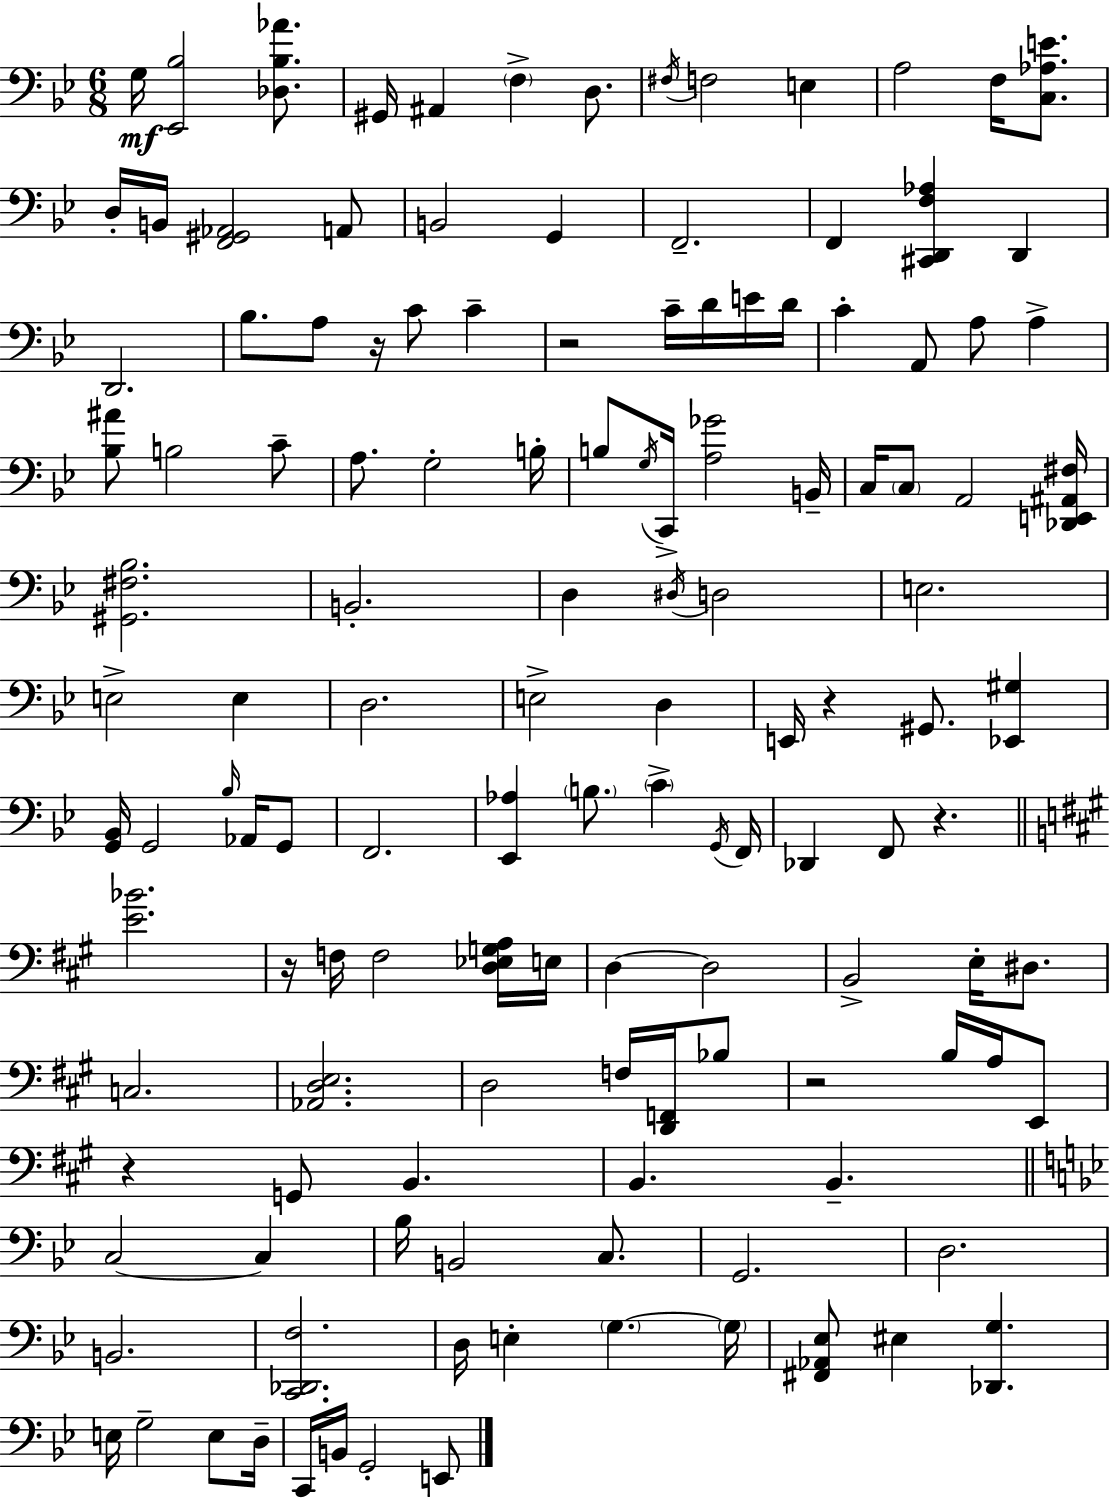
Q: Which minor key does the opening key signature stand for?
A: G minor